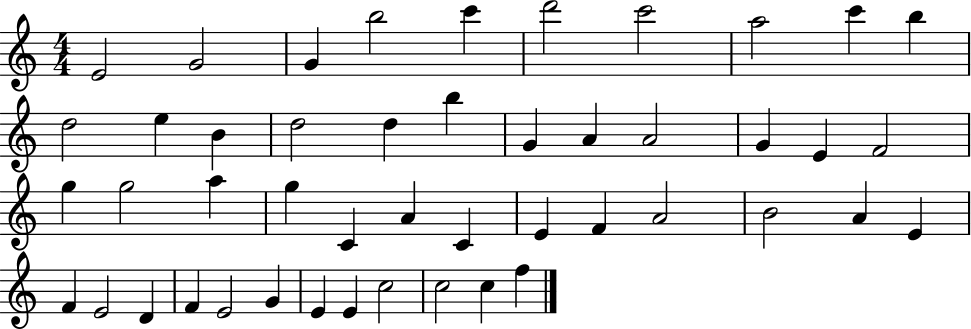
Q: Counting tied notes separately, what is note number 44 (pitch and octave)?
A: C5